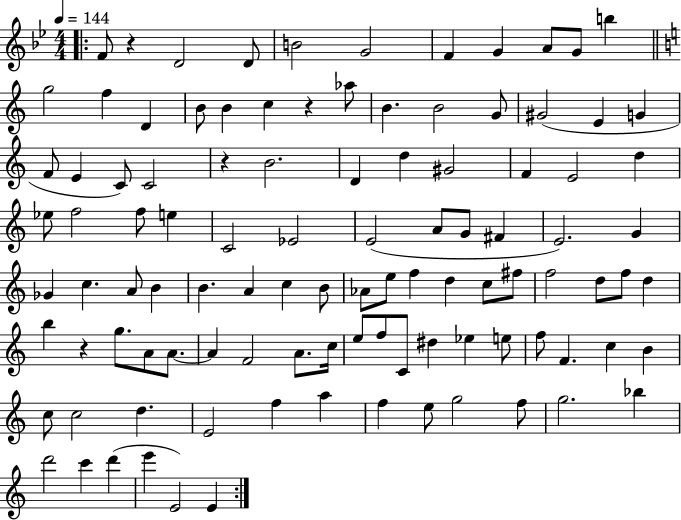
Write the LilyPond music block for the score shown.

{
  \clef treble
  \numericTimeSignature
  \time 4/4
  \key bes \major
  \tempo 4 = 144
  \repeat volta 2 { \bar ".|:" f'8 r4 d'2 d'8 | b'2 g'2 | f'4 g'4 a'8 g'8 b''4 | \bar "||" \break \key c \major g''2 f''4 d'4 | b'8 b'4 c''4 r4 aes''8 | b'4. b'2 g'8 | gis'2( e'4 g'4 | \break f'8 e'4 c'8) c'2 | r4 b'2. | d'4 d''4 gis'2 | f'4 e'2 d''4 | \break ees''8 f''2 f''8 e''4 | c'2 ees'2 | e'2( a'8 g'8 fis'4 | e'2.) g'4 | \break ges'4 c''4. a'8 b'4 | b'4. a'4 c''4 b'8 | aes'8 e''8 f''4 d''4 c''8 fis''8 | f''2 d''8 f''8 d''4 | \break b''4 r4 g''8. a'8 a'8.~ | a'4 f'2 a'8. c''16 | e''8 f''8 c'8 dis''4 ees''4 e''8 | f''8 f'4. c''4 b'4 | \break c''8 c''2 d''4. | e'2 f''4 a''4 | f''4 e''8 g''2 f''8 | g''2. bes''4 | \break d'''2 c'''4 d'''4( | e'''4 e'2) e'4 | }
}